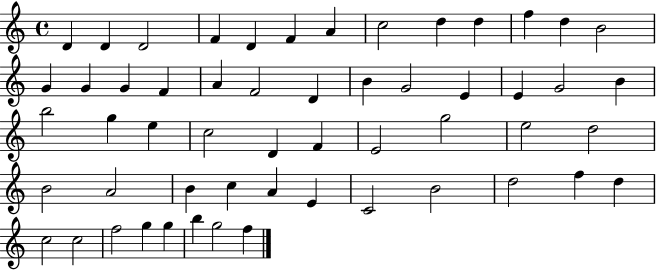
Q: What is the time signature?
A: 4/4